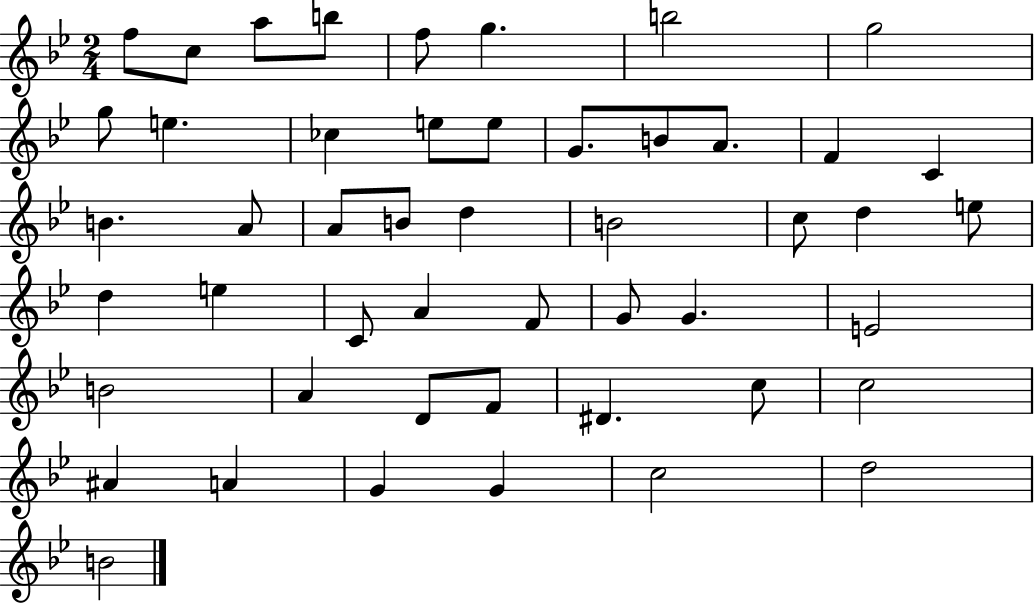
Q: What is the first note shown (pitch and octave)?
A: F5